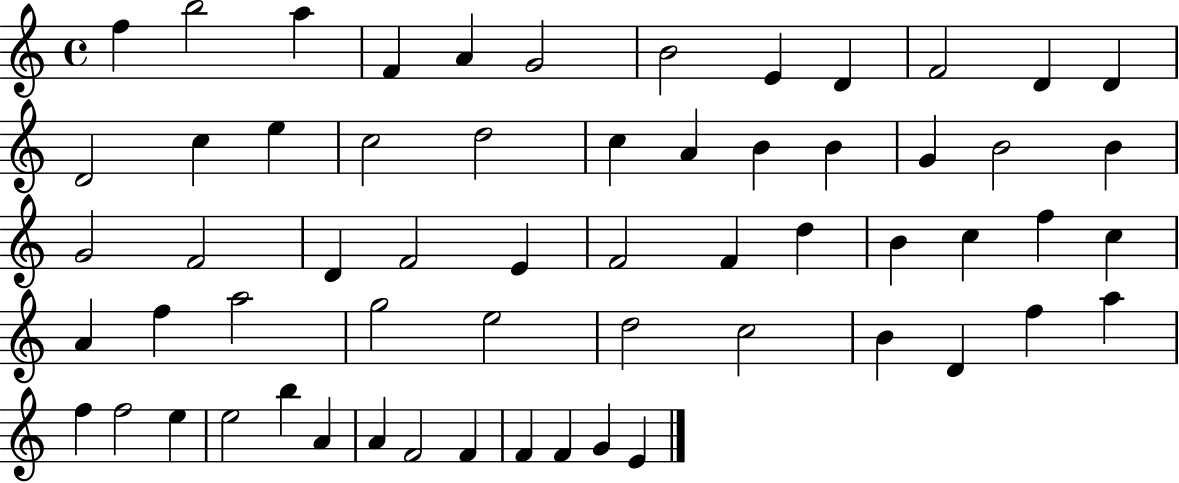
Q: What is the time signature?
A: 4/4